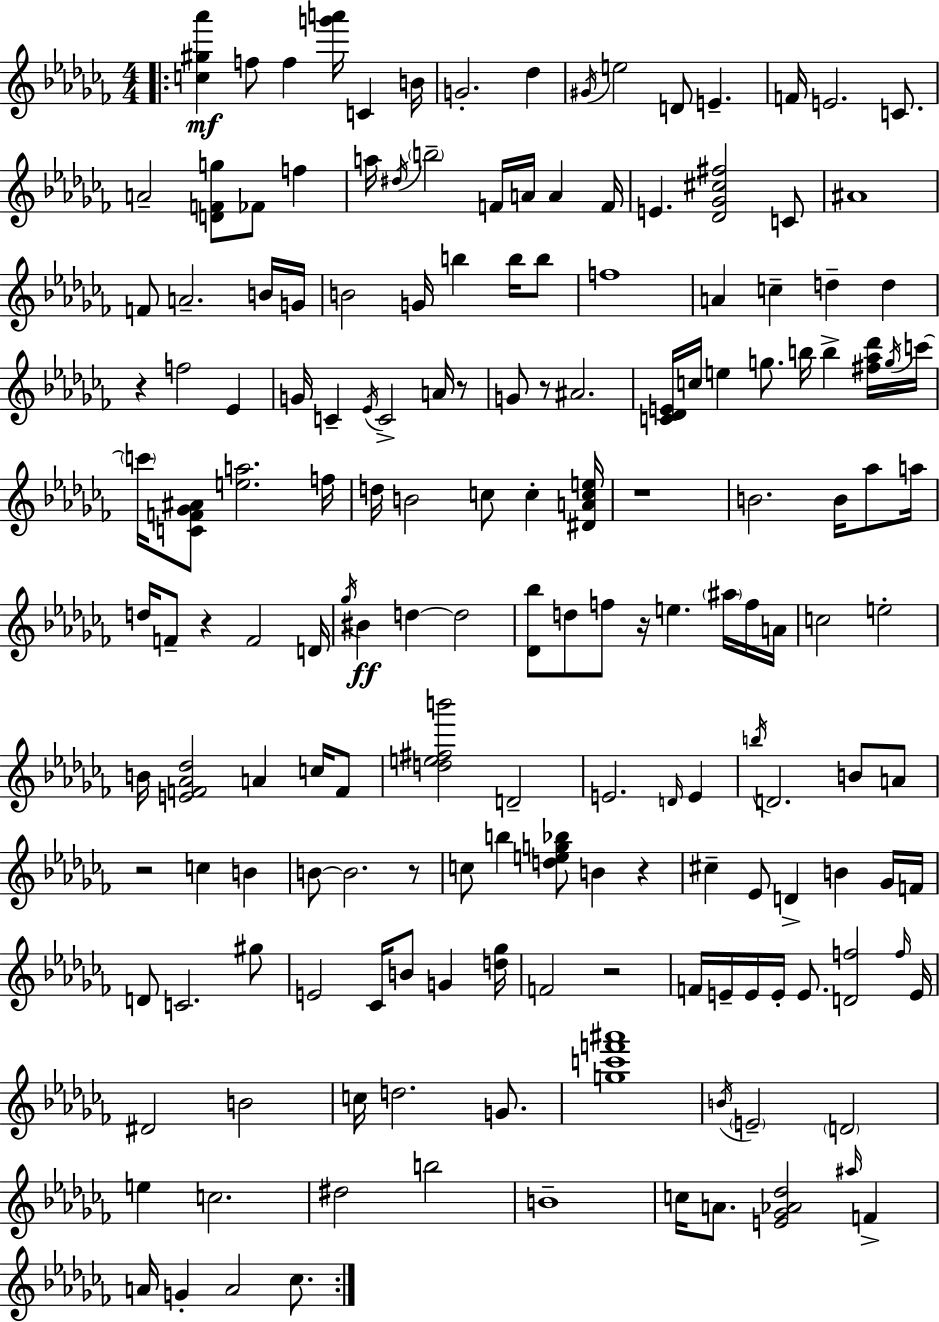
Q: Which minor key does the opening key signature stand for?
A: Ab minor